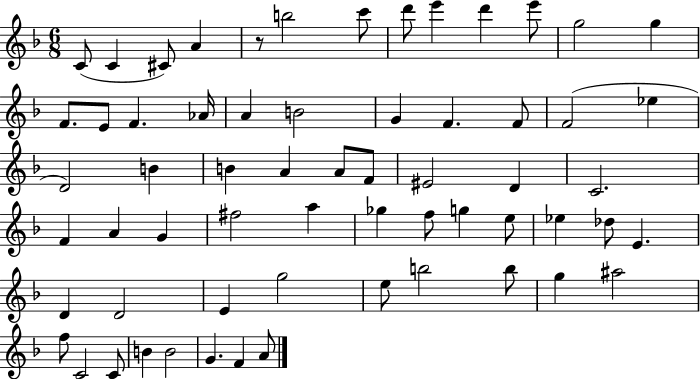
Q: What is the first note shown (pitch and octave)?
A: C4